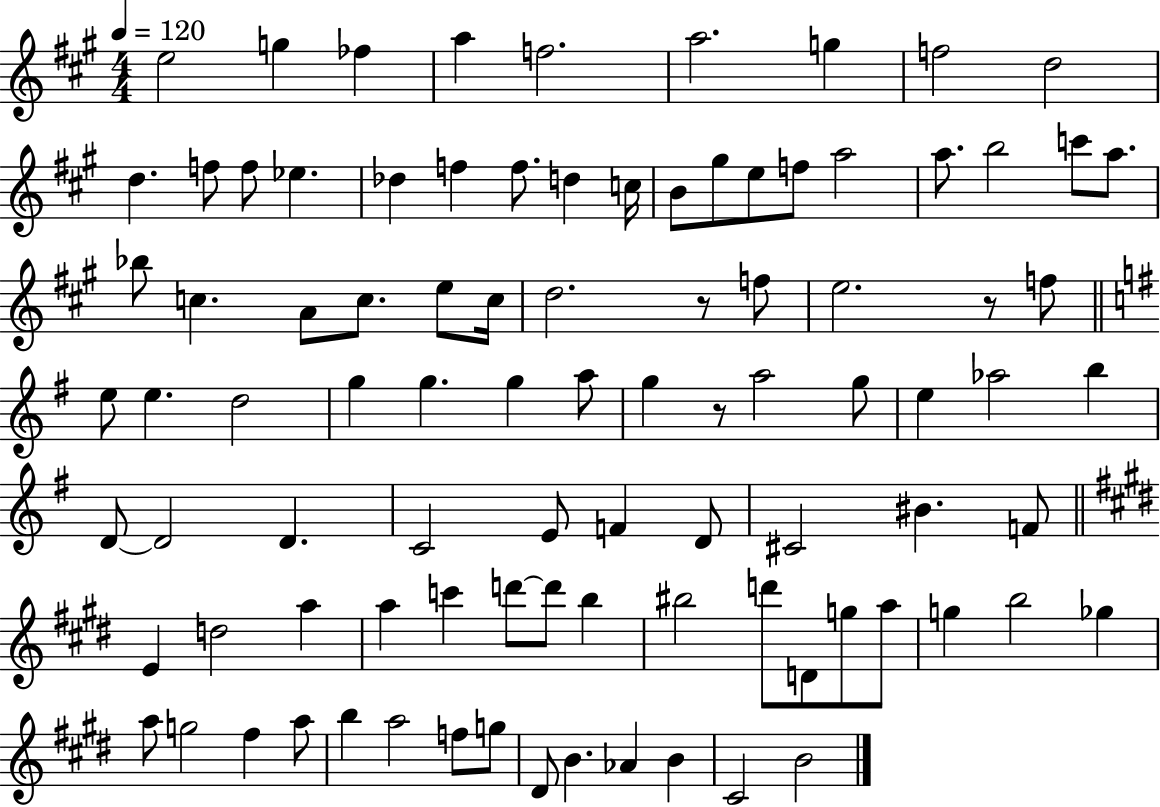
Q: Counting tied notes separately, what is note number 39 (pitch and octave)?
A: E5